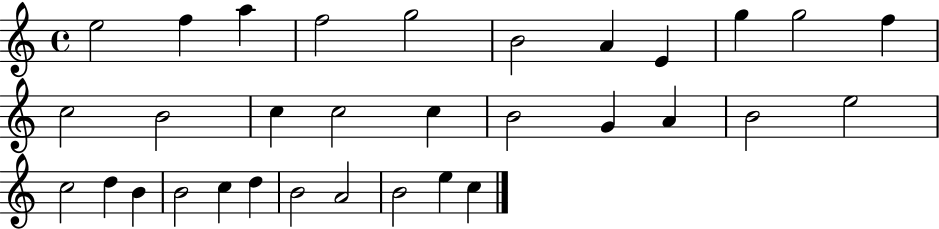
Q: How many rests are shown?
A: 0